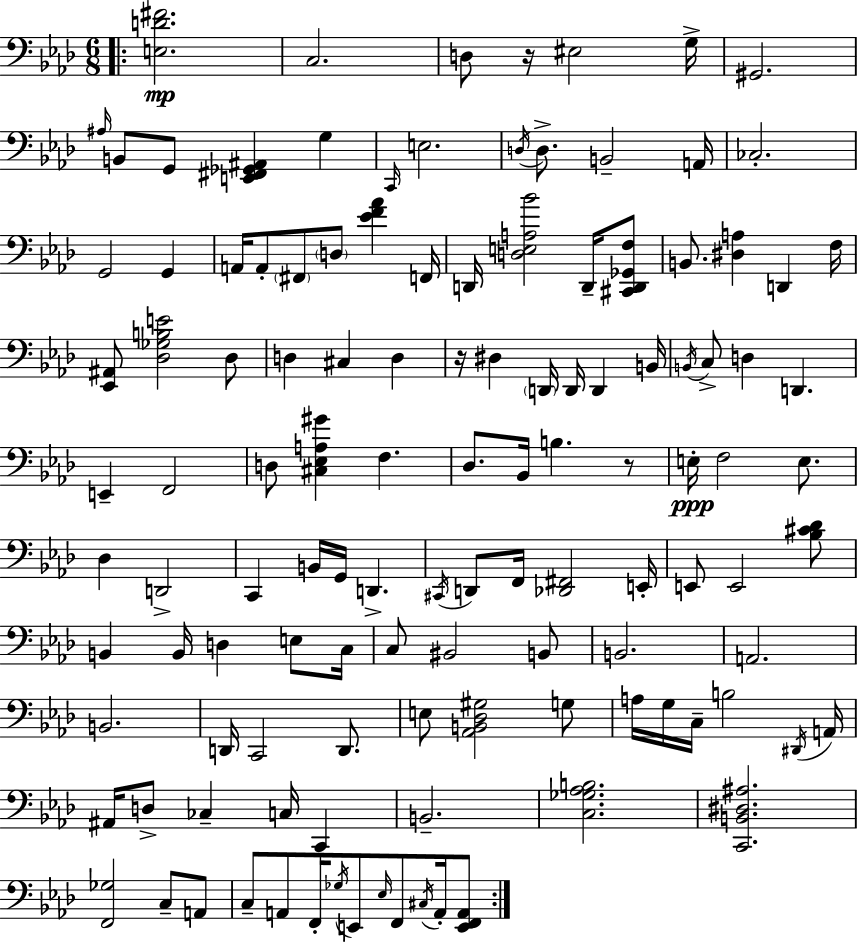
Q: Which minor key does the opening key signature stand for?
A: F minor